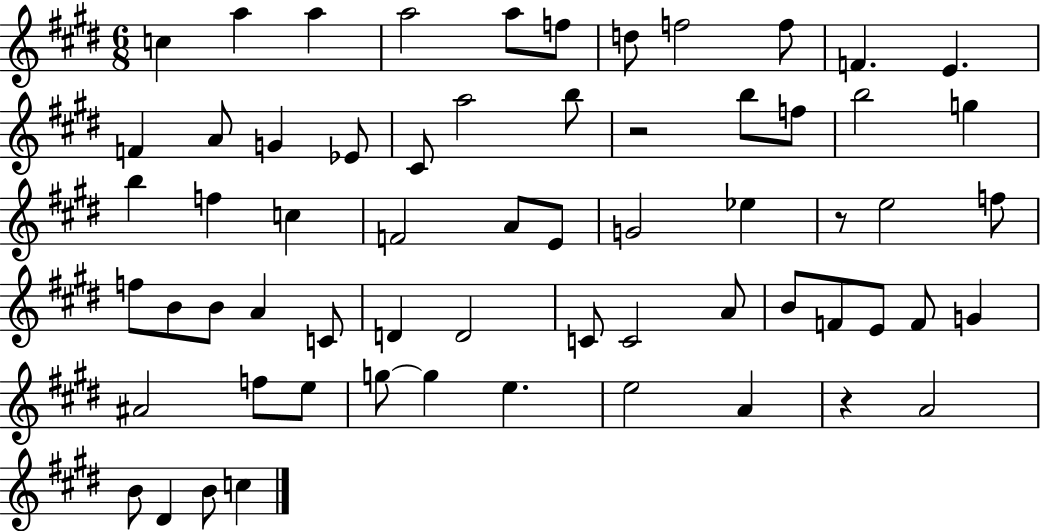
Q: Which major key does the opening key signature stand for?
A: E major